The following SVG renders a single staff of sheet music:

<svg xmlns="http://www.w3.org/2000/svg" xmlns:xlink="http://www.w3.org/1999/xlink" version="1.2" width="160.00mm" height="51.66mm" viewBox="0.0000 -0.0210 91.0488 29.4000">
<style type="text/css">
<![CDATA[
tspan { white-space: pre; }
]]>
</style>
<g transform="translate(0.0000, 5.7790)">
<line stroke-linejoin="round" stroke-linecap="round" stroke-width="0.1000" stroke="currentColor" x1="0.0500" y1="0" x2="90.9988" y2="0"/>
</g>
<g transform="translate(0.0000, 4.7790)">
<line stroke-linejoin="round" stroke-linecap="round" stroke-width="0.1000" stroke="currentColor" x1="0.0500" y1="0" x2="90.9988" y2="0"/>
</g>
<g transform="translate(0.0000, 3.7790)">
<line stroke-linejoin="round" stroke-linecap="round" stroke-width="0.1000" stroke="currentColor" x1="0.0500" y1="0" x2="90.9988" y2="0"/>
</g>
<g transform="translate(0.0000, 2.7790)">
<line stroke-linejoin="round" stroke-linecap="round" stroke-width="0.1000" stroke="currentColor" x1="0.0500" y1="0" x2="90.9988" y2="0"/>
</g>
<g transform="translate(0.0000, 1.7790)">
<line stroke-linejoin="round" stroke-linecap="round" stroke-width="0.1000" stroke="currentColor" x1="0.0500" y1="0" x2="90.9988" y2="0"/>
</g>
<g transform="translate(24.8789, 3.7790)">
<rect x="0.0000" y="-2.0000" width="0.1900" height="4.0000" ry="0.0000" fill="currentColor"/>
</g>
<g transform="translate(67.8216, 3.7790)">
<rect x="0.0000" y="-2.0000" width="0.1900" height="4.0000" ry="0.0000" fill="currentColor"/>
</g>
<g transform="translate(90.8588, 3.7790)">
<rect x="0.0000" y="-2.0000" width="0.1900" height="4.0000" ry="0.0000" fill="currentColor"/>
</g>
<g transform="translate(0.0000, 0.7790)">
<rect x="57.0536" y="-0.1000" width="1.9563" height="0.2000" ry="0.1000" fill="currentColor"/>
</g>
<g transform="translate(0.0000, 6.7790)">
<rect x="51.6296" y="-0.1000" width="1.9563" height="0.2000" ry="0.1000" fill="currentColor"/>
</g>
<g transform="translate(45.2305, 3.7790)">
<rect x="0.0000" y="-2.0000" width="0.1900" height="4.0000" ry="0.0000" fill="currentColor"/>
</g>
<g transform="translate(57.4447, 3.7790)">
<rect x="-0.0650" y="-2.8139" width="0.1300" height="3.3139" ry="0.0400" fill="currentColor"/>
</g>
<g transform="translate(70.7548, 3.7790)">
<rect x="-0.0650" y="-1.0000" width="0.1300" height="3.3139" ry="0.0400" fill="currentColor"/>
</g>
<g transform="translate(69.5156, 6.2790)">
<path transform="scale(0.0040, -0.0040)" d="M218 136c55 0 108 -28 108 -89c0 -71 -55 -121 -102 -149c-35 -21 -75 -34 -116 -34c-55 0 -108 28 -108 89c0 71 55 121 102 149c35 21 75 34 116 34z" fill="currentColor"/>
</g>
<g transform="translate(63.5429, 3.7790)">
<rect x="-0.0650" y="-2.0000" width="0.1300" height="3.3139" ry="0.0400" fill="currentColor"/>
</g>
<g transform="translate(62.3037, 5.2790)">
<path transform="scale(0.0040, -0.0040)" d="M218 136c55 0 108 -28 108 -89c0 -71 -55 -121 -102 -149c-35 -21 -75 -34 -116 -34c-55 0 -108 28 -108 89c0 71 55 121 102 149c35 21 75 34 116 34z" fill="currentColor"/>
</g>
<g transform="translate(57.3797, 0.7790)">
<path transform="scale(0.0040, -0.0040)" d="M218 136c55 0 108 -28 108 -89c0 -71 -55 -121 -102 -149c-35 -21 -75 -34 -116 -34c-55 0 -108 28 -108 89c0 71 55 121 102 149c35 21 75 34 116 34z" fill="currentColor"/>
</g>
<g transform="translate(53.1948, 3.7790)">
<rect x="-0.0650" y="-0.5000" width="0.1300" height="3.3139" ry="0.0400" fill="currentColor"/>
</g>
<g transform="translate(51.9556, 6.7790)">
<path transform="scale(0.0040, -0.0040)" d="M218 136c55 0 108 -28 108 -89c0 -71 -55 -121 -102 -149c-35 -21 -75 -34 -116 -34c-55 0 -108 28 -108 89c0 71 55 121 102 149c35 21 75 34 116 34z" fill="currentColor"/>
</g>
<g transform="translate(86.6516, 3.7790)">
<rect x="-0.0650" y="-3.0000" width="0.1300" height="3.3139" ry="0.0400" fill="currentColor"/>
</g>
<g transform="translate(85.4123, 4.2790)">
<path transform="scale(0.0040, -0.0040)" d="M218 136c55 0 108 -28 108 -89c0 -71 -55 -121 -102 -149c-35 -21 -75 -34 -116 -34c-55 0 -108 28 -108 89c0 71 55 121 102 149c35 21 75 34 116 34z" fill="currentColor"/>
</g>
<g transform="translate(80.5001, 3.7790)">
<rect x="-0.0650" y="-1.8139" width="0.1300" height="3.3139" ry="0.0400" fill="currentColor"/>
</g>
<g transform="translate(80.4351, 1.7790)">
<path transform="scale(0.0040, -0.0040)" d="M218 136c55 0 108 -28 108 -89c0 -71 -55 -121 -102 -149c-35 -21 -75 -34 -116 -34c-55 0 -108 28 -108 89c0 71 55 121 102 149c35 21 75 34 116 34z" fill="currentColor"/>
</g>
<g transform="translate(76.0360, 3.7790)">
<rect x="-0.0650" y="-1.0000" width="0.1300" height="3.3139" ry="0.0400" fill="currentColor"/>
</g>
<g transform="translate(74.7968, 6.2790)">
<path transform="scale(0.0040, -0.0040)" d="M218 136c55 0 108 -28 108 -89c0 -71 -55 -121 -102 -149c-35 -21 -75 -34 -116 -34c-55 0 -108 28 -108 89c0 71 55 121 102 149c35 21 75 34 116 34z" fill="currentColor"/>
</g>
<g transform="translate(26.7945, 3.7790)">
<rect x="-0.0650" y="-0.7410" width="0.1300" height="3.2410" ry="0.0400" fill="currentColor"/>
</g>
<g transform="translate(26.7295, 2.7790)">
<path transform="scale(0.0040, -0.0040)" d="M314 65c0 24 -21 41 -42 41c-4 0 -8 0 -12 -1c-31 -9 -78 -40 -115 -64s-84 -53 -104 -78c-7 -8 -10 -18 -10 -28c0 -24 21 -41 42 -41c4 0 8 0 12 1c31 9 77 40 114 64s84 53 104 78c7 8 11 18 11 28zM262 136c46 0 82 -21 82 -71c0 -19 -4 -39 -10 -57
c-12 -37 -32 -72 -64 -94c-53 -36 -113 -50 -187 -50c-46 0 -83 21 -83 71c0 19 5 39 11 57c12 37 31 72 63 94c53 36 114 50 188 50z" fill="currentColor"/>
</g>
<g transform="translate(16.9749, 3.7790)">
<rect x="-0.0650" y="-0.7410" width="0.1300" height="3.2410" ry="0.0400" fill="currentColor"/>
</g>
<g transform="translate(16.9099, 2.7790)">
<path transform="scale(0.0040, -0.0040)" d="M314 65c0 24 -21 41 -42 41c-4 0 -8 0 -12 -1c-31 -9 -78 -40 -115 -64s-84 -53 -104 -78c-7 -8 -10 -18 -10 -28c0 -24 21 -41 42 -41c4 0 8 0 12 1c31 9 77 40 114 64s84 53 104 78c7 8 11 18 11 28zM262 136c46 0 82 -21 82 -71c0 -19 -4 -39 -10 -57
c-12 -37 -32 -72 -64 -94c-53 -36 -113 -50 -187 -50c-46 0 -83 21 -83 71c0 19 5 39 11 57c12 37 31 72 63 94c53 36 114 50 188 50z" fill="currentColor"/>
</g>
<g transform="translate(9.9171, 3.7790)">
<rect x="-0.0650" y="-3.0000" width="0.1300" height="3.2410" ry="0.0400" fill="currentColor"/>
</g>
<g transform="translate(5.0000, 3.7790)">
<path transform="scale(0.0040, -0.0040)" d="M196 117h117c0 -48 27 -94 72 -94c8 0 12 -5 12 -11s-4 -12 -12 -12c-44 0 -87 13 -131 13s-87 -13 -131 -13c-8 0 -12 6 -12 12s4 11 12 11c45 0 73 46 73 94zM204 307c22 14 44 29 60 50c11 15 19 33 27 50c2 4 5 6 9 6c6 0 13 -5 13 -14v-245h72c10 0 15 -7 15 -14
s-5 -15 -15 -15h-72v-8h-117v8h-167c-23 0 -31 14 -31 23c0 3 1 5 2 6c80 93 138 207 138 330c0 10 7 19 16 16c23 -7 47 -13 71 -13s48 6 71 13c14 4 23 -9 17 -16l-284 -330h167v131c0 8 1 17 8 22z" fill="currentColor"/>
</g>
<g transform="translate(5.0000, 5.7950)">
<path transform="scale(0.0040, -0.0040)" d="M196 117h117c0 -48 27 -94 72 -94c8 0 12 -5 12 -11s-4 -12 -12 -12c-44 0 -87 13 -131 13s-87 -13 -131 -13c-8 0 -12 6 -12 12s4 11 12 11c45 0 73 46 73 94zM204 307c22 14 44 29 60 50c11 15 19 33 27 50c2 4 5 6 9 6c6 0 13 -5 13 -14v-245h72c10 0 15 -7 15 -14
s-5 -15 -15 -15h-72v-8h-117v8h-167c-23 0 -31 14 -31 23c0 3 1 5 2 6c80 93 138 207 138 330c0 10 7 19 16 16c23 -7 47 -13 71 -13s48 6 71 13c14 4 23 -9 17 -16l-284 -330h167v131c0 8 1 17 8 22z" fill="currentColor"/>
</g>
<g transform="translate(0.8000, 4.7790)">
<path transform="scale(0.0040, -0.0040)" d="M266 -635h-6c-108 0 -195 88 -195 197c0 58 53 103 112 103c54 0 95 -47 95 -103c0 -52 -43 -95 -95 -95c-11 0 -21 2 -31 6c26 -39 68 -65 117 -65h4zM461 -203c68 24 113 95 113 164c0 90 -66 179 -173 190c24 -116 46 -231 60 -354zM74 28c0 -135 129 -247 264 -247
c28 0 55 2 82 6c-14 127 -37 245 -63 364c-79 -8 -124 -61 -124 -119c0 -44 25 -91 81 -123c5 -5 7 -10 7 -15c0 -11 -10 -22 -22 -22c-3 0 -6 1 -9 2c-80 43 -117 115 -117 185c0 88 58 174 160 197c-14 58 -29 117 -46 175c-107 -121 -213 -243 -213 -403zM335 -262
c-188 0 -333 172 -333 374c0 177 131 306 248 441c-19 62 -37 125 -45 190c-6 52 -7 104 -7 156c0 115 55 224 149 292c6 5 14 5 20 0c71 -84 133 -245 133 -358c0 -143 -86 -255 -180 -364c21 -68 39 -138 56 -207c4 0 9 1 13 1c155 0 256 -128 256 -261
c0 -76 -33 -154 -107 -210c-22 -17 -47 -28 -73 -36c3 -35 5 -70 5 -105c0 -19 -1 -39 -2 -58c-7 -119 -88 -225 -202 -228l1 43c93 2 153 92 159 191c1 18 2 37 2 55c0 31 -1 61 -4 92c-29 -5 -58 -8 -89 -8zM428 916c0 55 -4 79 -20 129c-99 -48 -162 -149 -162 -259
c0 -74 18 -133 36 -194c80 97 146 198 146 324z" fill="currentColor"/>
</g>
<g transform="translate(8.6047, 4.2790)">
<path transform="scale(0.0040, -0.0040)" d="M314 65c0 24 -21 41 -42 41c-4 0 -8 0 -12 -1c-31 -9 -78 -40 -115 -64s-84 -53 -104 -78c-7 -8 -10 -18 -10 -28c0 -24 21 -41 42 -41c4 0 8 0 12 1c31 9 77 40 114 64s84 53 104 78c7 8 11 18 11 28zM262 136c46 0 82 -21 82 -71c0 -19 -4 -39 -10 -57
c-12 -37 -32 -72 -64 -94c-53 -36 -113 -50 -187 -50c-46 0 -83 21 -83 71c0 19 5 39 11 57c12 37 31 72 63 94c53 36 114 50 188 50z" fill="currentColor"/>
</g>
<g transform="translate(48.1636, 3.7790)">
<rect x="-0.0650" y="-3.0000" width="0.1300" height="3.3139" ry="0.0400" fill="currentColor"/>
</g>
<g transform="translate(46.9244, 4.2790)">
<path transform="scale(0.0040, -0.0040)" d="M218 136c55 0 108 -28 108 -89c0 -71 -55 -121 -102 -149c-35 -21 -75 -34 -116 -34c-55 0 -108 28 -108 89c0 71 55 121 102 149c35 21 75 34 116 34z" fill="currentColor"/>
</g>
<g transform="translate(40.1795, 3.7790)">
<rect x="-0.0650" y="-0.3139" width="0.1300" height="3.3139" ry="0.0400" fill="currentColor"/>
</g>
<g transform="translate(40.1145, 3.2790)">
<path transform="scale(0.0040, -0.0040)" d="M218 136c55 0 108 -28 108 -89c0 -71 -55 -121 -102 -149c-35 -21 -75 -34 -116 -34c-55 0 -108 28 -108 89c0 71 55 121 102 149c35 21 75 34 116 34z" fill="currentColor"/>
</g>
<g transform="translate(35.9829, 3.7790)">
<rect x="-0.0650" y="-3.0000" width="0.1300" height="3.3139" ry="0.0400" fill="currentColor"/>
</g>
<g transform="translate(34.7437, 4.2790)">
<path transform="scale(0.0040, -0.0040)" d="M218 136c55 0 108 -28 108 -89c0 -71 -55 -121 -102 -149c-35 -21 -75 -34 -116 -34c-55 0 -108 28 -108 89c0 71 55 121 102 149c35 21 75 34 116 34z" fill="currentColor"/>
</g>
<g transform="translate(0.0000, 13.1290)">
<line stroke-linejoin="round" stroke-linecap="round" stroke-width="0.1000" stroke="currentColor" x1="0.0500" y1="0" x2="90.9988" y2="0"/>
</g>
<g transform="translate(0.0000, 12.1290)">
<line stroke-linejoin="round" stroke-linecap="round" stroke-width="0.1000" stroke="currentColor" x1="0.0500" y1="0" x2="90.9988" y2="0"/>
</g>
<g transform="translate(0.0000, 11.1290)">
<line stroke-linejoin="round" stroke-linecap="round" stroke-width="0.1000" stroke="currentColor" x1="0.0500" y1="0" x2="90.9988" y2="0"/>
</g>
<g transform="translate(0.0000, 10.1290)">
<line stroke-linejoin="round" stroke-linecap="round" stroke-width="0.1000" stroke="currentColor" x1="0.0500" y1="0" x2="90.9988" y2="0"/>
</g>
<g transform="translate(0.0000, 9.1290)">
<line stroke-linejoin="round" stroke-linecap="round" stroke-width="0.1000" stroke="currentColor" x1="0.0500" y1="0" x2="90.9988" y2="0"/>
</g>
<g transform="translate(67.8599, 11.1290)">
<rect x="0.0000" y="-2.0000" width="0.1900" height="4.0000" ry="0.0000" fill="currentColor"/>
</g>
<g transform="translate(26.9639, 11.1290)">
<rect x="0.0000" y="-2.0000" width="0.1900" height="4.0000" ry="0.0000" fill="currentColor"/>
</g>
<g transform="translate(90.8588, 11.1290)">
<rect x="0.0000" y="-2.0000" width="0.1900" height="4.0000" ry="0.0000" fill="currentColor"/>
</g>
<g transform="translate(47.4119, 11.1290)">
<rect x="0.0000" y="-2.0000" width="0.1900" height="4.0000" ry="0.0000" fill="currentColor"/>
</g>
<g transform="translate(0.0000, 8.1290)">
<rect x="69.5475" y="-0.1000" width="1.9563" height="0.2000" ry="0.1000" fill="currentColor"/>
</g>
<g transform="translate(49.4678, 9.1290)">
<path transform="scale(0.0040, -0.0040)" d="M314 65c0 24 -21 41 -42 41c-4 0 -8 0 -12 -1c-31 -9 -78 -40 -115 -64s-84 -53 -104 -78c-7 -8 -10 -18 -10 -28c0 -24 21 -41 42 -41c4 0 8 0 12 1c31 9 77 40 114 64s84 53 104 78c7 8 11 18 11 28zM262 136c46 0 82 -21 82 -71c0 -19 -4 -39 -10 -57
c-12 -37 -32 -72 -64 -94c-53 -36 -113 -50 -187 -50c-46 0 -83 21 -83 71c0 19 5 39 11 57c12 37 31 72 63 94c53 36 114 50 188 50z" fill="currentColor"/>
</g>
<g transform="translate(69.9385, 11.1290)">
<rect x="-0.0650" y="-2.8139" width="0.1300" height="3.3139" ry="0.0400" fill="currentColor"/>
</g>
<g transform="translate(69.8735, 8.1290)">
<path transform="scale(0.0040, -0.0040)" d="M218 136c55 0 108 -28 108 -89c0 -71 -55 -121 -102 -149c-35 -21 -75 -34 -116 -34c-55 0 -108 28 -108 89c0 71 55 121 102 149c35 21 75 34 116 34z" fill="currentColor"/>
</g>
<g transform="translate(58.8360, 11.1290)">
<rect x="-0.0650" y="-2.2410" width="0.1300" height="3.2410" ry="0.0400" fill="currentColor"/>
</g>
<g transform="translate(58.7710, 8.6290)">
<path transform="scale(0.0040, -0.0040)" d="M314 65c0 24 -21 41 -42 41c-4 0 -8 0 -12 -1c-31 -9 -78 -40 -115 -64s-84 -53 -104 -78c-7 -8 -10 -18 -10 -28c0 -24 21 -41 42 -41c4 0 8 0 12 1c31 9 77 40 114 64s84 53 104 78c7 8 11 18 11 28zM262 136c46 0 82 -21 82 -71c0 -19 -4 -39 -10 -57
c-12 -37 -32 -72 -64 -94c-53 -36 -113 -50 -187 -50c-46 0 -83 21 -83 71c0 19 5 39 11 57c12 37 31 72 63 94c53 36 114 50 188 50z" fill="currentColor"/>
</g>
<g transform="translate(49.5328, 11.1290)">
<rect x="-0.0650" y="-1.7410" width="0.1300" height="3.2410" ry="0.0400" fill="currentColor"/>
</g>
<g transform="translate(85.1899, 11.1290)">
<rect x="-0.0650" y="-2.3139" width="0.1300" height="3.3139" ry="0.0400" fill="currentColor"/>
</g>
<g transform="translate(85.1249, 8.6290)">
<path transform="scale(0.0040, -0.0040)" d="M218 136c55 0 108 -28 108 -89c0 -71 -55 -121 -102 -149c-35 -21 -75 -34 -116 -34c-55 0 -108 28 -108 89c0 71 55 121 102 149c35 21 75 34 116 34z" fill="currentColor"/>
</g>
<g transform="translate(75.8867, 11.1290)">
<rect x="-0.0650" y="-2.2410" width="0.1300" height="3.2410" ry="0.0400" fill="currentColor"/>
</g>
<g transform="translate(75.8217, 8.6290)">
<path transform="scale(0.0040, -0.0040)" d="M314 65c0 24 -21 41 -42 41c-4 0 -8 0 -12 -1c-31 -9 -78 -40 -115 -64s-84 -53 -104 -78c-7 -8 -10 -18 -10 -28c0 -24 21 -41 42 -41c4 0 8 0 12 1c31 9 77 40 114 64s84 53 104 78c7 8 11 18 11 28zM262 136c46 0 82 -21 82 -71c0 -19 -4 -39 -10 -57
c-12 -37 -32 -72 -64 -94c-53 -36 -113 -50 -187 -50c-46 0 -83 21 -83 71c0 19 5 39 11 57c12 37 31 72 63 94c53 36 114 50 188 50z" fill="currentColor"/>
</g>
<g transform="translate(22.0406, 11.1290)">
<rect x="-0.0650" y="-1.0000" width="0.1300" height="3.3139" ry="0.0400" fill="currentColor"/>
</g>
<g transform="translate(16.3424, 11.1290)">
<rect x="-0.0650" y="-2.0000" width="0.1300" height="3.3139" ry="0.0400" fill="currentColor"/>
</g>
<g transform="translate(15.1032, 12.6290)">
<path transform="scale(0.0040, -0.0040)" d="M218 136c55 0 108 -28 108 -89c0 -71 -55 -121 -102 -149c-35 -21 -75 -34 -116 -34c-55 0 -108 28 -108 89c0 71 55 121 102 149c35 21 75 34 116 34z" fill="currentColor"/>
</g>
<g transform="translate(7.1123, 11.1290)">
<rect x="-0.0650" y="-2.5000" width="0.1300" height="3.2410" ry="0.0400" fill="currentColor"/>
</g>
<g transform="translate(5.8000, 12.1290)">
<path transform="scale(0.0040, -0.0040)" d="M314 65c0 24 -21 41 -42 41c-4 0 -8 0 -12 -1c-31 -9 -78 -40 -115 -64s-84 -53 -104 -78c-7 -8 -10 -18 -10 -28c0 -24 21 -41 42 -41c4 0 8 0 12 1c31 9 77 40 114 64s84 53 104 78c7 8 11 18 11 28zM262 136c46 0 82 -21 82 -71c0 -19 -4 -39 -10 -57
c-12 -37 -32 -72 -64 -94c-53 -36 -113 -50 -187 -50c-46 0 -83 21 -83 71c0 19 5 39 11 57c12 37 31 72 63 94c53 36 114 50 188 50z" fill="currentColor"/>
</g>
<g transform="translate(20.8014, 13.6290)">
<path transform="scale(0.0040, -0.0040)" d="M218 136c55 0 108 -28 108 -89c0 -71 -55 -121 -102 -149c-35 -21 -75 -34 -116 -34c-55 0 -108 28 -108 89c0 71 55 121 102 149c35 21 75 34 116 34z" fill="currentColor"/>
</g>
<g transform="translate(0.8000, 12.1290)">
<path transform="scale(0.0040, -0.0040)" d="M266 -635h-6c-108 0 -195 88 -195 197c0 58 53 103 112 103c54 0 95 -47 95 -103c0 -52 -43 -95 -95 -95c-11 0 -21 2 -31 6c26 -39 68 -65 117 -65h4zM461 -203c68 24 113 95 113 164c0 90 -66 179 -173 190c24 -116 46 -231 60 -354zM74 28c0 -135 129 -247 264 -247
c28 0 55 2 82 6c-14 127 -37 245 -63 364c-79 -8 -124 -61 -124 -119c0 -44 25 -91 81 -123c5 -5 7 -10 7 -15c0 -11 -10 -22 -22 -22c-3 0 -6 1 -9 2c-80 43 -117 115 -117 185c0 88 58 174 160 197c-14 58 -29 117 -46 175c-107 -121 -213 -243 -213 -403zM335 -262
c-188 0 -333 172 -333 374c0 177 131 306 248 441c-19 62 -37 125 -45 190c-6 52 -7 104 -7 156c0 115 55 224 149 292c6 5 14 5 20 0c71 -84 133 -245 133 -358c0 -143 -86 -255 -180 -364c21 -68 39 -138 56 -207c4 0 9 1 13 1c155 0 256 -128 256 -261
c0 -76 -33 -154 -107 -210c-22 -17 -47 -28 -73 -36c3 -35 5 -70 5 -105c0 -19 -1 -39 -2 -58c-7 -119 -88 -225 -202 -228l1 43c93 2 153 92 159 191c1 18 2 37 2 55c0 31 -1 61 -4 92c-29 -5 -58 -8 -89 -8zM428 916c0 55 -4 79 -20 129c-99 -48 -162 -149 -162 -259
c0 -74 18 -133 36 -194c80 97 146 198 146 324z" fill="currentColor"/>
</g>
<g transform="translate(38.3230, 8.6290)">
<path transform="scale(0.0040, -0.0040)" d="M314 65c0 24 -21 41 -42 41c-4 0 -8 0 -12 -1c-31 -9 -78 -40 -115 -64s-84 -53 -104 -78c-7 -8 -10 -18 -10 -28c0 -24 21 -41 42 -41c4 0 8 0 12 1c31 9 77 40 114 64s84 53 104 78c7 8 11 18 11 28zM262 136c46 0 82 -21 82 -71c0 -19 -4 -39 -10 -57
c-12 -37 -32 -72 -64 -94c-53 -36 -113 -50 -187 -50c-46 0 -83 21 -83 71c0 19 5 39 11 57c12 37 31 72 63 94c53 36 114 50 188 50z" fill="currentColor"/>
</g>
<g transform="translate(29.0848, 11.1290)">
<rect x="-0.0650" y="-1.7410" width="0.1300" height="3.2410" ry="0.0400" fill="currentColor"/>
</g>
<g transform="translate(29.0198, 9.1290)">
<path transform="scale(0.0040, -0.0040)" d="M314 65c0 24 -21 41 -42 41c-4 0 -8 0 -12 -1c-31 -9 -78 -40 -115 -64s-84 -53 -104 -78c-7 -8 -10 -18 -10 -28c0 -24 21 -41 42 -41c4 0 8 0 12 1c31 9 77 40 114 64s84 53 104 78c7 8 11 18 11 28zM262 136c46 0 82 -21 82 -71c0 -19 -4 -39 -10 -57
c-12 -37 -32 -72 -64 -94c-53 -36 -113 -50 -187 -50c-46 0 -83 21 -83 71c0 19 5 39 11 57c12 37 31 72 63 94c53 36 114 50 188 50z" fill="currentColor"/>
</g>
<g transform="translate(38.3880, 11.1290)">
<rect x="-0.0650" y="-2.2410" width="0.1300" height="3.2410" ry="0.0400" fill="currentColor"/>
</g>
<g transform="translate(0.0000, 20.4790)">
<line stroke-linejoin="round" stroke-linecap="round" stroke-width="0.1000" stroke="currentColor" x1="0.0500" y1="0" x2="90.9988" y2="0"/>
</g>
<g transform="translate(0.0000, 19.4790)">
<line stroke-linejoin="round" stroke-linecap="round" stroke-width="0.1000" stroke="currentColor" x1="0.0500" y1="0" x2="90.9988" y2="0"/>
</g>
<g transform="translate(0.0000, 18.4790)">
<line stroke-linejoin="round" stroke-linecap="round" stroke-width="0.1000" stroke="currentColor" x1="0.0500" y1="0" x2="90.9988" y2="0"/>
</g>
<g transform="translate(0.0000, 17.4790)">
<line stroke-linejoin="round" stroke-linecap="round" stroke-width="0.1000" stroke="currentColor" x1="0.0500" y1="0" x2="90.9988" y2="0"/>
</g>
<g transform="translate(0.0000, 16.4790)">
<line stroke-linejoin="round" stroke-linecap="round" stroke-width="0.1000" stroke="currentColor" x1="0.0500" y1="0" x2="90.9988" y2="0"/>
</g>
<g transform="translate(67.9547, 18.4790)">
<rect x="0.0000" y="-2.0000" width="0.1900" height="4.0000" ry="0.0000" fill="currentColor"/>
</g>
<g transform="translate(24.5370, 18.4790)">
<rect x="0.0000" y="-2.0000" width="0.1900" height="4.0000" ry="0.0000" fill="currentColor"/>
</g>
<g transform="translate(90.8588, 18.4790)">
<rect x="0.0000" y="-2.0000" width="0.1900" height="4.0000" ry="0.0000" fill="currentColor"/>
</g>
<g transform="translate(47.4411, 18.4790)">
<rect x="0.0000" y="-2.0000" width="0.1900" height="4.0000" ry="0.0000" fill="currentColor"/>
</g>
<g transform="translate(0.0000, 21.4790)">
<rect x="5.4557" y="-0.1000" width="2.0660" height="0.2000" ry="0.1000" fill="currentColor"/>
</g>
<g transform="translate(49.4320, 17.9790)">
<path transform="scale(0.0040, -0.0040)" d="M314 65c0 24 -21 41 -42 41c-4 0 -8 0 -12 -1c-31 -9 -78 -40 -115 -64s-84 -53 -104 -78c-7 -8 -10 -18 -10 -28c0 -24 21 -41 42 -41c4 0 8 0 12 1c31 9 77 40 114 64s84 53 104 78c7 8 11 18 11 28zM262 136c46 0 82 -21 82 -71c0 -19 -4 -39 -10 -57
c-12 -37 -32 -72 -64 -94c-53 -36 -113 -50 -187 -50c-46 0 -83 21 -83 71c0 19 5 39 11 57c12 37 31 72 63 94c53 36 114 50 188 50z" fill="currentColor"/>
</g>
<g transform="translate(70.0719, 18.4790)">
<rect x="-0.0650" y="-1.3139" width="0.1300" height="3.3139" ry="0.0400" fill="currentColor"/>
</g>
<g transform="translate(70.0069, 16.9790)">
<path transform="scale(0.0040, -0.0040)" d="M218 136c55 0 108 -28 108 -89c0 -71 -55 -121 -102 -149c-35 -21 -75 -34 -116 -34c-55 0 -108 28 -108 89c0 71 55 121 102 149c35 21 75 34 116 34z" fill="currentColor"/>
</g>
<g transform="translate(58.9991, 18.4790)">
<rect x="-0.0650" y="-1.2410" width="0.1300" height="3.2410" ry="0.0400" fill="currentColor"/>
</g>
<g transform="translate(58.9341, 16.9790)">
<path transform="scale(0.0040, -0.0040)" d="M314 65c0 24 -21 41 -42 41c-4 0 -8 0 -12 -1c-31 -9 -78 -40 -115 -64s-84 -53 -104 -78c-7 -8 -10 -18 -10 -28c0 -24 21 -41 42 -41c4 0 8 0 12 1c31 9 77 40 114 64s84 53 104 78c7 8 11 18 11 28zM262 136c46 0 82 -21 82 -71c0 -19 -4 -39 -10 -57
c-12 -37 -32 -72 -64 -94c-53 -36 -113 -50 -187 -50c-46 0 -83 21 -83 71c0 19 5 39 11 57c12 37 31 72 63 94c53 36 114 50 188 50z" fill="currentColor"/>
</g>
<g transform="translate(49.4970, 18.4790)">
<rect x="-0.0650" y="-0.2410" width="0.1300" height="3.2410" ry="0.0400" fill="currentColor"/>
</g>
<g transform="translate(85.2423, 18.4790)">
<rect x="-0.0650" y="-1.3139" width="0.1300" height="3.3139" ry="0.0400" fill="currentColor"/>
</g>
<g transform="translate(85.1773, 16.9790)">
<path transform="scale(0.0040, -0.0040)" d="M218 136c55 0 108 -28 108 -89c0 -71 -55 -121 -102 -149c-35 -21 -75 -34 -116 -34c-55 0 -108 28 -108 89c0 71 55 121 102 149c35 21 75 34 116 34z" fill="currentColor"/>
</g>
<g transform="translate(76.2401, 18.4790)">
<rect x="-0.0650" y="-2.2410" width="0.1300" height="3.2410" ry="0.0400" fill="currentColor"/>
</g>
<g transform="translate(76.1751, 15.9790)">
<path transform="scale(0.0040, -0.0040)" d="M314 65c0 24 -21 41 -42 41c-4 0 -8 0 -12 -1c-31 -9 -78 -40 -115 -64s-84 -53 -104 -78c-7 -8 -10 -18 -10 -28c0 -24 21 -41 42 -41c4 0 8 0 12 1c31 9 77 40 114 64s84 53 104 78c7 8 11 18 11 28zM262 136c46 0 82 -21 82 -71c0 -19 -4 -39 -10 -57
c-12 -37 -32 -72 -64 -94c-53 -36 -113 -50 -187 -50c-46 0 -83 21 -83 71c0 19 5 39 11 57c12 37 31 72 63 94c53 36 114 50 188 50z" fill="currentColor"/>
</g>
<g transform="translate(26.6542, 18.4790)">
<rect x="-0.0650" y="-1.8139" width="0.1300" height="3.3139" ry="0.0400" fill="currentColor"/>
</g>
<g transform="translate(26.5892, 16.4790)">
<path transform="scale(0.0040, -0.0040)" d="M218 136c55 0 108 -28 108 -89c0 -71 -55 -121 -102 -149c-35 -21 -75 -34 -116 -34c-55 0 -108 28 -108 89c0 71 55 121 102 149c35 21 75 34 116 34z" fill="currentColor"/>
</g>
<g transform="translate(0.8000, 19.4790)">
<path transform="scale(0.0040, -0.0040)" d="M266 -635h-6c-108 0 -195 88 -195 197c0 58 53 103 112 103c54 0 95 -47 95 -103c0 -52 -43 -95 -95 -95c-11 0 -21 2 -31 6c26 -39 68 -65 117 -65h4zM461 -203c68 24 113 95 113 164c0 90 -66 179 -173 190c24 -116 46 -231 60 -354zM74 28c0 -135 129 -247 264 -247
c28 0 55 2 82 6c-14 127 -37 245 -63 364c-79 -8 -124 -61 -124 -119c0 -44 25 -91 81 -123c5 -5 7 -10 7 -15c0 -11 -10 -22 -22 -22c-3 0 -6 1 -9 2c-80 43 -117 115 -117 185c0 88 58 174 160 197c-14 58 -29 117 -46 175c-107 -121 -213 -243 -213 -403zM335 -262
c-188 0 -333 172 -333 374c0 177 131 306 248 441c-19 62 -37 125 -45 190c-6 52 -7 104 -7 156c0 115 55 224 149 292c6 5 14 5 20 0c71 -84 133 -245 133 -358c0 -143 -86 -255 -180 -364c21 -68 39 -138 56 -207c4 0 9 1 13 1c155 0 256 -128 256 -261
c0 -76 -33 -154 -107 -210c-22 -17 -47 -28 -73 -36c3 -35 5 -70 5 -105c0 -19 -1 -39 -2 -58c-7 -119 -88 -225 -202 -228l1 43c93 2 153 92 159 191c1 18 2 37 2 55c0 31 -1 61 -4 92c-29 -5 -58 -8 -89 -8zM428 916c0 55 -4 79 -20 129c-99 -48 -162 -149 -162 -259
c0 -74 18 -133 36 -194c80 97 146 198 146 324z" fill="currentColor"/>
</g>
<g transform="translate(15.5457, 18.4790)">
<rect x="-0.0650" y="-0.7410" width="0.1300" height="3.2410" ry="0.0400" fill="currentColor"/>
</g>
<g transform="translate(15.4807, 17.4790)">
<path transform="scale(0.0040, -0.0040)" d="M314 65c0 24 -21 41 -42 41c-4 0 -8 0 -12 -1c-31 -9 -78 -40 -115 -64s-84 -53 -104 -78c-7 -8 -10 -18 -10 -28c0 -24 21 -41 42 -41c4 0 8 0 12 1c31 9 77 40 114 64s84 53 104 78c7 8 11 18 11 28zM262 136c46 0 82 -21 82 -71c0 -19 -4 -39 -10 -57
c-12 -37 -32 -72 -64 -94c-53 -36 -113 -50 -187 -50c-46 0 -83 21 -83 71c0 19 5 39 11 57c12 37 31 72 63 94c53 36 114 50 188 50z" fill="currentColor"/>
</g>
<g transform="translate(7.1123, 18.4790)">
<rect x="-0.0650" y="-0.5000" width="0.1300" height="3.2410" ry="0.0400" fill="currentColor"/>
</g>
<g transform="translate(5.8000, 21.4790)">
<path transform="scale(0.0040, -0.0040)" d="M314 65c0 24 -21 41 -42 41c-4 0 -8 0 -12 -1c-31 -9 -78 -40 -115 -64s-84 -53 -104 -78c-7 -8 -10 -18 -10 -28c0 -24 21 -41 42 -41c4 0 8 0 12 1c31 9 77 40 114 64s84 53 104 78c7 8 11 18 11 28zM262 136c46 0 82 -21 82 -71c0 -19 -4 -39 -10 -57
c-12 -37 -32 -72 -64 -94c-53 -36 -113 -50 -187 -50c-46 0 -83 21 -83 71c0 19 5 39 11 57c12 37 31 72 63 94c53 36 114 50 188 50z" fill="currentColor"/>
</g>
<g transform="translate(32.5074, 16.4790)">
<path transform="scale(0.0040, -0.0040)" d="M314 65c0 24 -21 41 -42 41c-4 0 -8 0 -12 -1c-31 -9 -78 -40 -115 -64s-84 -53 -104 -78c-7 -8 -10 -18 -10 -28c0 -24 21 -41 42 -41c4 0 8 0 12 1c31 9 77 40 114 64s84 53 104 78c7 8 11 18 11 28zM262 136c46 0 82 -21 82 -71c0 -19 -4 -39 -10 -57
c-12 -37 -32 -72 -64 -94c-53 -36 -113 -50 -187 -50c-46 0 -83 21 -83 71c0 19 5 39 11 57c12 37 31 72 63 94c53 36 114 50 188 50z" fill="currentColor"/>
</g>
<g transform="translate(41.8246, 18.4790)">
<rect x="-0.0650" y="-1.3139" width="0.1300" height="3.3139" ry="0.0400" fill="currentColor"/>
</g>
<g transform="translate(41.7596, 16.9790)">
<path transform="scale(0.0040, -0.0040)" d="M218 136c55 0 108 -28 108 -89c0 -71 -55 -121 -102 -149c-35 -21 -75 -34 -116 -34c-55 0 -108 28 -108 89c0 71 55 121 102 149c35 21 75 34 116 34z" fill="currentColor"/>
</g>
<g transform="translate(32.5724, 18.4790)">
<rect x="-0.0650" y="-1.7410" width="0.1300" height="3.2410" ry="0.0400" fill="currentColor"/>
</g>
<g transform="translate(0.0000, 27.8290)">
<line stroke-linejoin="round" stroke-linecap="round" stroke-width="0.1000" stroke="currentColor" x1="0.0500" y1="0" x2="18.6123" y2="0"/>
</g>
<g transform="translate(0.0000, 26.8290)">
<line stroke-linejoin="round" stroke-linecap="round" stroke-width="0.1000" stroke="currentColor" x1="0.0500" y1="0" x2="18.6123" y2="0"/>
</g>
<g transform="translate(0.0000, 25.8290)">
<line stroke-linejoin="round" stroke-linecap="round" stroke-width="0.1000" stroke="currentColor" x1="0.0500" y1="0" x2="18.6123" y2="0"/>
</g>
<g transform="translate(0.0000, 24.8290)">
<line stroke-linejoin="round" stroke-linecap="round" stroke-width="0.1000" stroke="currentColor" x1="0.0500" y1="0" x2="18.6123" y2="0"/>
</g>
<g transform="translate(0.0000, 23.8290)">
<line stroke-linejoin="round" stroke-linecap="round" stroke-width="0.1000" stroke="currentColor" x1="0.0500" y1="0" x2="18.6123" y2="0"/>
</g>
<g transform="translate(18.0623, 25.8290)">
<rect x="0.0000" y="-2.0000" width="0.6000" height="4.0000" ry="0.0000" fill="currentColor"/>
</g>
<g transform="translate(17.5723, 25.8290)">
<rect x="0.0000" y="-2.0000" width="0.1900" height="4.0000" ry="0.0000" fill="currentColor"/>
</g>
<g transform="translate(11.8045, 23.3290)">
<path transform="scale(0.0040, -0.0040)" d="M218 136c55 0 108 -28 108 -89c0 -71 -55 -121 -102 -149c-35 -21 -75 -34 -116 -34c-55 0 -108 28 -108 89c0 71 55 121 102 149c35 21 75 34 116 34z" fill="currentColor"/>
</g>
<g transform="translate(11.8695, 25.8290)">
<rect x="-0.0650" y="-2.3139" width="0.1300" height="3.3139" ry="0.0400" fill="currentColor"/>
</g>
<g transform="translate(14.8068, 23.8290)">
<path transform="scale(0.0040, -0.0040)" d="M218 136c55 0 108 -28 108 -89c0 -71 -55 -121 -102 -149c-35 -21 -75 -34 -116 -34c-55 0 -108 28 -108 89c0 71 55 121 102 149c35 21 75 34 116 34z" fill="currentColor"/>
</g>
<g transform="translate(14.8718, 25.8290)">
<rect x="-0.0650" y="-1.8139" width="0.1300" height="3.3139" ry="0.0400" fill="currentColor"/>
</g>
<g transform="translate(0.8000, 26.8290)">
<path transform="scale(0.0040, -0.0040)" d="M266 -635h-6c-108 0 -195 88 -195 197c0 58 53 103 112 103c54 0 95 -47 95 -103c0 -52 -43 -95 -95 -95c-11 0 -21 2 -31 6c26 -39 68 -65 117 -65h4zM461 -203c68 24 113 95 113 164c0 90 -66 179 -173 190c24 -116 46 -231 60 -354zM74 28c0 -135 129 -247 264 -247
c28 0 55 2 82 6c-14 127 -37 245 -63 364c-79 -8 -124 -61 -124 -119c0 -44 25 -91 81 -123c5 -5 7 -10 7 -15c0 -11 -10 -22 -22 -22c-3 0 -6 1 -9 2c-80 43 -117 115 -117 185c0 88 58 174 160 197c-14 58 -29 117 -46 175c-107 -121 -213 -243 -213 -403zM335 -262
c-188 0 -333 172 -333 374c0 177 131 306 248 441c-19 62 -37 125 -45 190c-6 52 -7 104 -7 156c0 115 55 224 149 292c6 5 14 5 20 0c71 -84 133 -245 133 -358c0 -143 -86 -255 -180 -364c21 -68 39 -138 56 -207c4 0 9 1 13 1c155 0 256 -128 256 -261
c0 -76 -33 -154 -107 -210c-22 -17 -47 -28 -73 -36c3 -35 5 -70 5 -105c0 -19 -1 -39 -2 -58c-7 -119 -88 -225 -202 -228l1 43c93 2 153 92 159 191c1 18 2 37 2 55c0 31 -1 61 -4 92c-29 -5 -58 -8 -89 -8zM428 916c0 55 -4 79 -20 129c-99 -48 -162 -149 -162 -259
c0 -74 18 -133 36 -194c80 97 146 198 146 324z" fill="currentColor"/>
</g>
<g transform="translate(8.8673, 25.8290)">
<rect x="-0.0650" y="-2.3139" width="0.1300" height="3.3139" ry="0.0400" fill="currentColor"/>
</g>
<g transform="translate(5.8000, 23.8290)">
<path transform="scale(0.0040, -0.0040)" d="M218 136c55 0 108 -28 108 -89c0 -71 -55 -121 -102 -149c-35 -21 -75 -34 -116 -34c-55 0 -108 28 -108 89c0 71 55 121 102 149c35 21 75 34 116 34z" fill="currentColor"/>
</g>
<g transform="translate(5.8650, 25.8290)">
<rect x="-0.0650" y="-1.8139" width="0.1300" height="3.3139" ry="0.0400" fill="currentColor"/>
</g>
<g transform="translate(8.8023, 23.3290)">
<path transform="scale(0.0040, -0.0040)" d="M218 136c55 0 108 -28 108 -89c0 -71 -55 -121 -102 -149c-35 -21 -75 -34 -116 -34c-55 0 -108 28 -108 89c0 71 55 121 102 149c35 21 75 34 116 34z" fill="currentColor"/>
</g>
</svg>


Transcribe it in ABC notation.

X:1
T:
M:4/4
L:1/8
K:C
A4 d4 | d4 A2 c2 | A2 C2 a2 F2 | D2 D2 f2 A2 |
G4 F2 D2 | f4 g4 | f4 g4 | a2 g4 g2 |
C4 d4 | f2 f4 e2 | c4 e4 | e2 g4 e2 |
f2 g2 g2 f2 |]